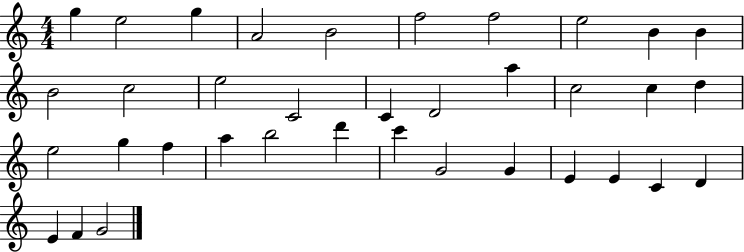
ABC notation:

X:1
T:
M:4/4
L:1/8
K:C
g2 e4 g2 | A4 B4 | f4 f4 | e4 B2 B2 |
B4 c4 | e4 C4 | C2 D4 a2 | c4 c2 d2 |
e4 g2 f2 | a2 b4 d'2 | c'2 G4 G2 | E2 E2 C2 D2 |
E2 F2 G4 |]